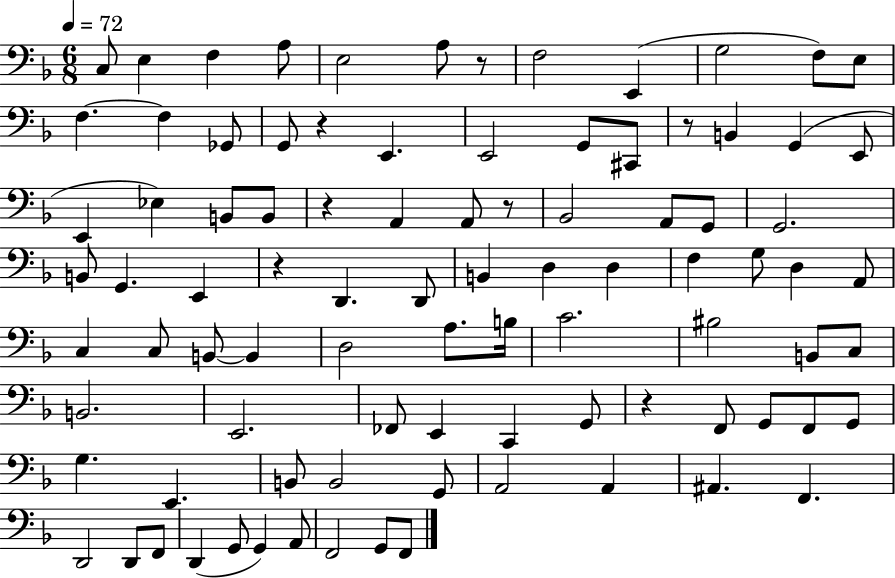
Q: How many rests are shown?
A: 7